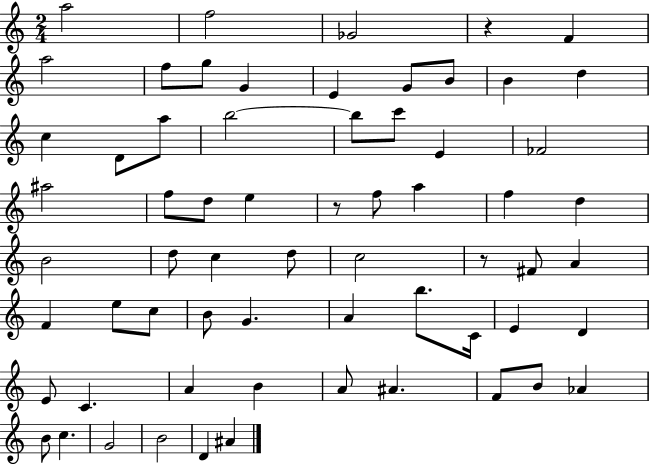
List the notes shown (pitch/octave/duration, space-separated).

A5/h F5/h Gb4/h R/q F4/q A5/h F5/e G5/e G4/q E4/q G4/e B4/e B4/q D5/q C5/q D4/e A5/e B5/h B5/e C6/e E4/q Fb4/h A#5/h F5/e D5/e E5/q R/e F5/e A5/q F5/q D5/q B4/h D5/e C5/q D5/e C5/h R/e F#4/e A4/q F4/q E5/e C5/e B4/e G4/q. A4/q B5/e. C4/s E4/q D4/q E4/e C4/q. A4/q B4/q A4/e A#4/q. F4/e B4/e Ab4/q B4/e C5/q. G4/h B4/h D4/q A#4/q